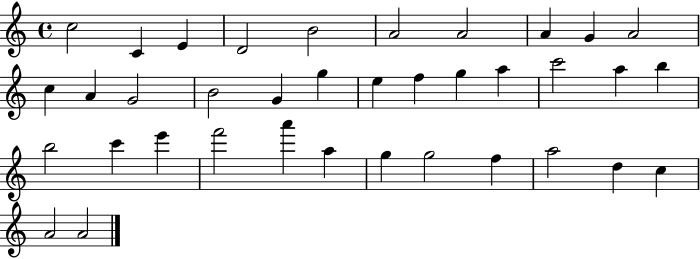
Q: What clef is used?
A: treble